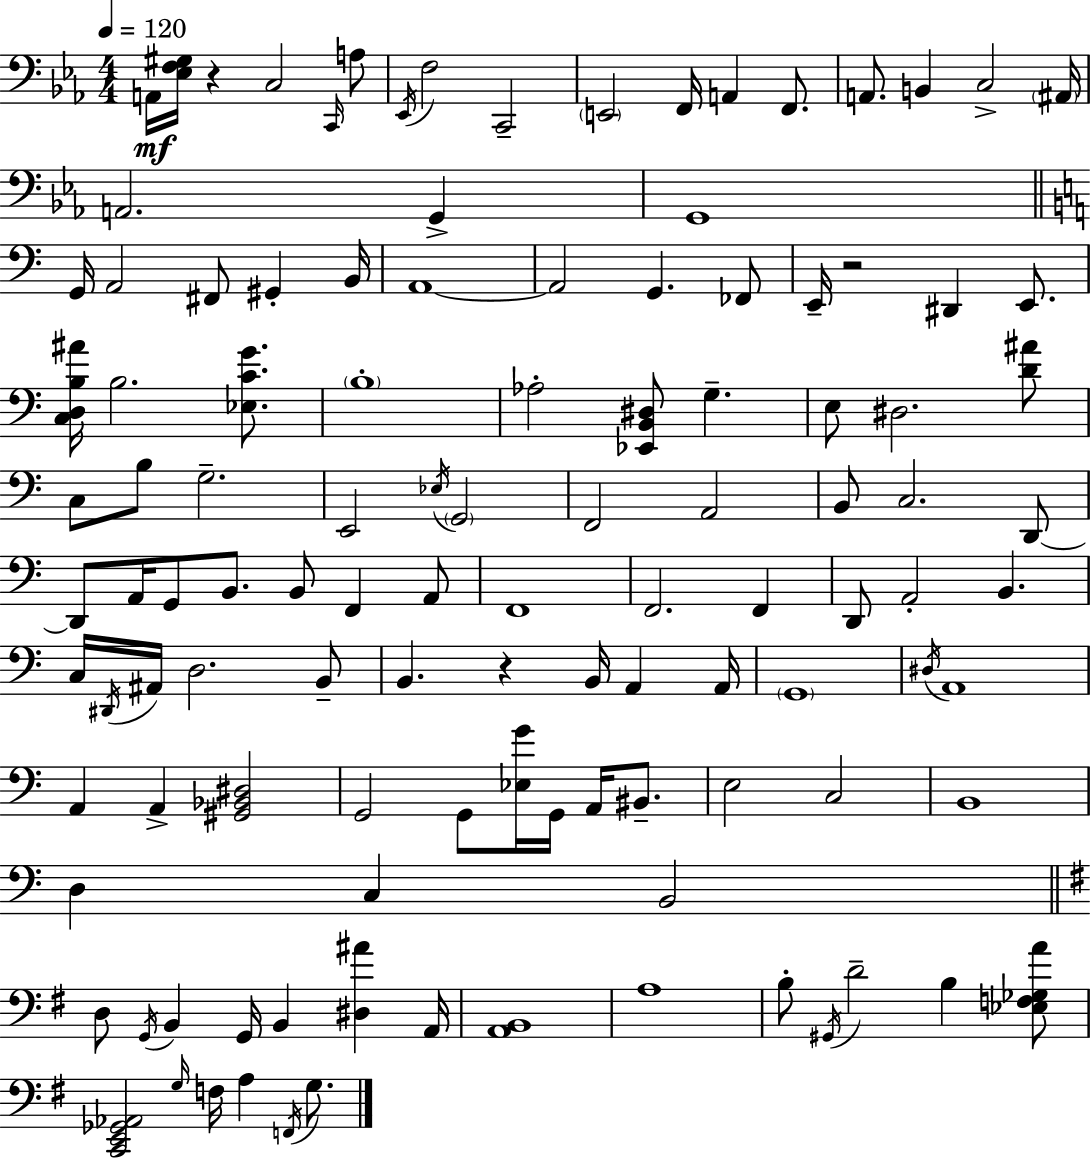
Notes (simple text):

A2/s [Eb3,F3,G#3]/s R/q C3/h {C2/s} A3/e {Eb2/s} F3/h C2/h E2/h F2/s A2/q F2/e. A2/e. B2/q C3/h A#2/s A2/h. G2/q G2/w G2/s A2/h F#2/e G#2/q B2/s A2/w A2/h G2/q. Fb2/e E2/s R/h D#2/q E2/e. [C3,D3,B3,A#4]/s B3/h. [Eb3,C4,G4]/e. B3/w Ab3/h [Eb2,B2,D#3]/e G3/q. E3/e D#3/h. [D4,A#4]/e C3/e B3/e G3/h. E2/h {Eb3/s} G2/h F2/h A2/h B2/e C3/h. D2/e D2/e A2/s G2/e B2/e. B2/e F2/q A2/e F2/w F2/h. F2/q D2/e A2/h B2/q. C3/s {D#2/s} A#2/s D3/h. B2/e B2/q. R/q B2/s A2/q A2/s G2/w {D#3/s} A2/w A2/q A2/q [G#2,Bb2,D#3]/h G2/h G2/e [Eb3,G4]/s G2/s A2/s B#2/e. E3/h C3/h B2/w D3/q C3/q B2/h D3/e {G2/s} B2/q G2/s B2/q [D#3,A#4]/q A2/s [A2,B2]/w A3/w B3/e {G#2/s} D4/h B3/q [Eb3,F3,Gb3,A4]/e [C2,E2,Gb2,Ab2]/h {G3/s} F3/s A3/q {F2/s} G3/e.